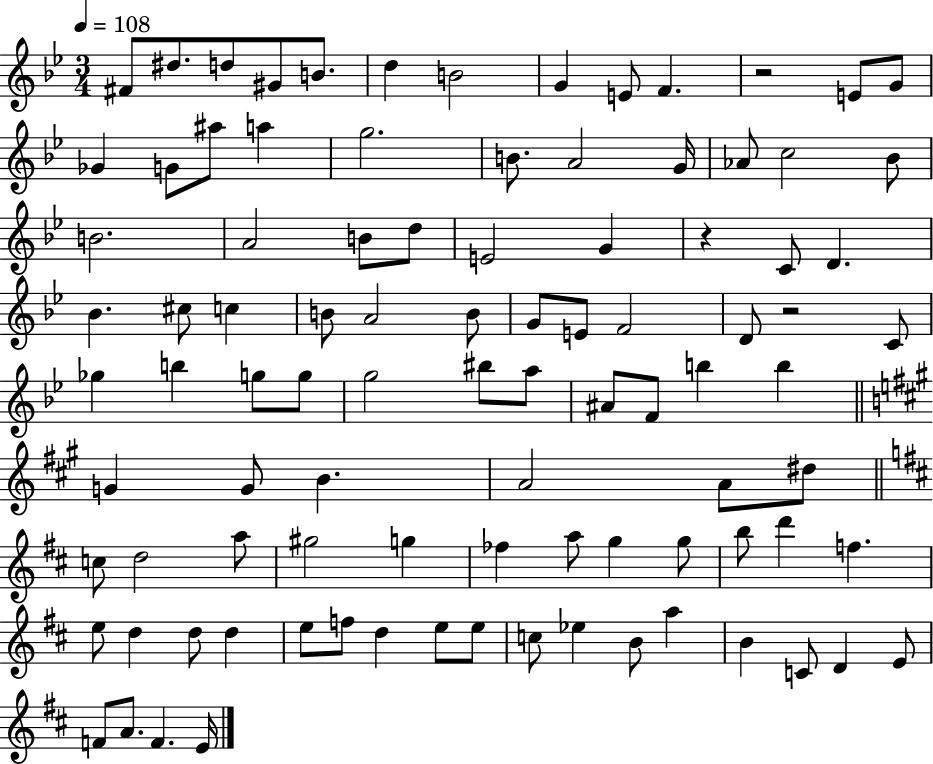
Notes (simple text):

F#4/e D#5/e. D5/e G#4/e B4/e. D5/q B4/h G4/q E4/e F4/q. R/h E4/e G4/e Gb4/q G4/e A#5/e A5/q G5/h. B4/e. A4/h G4/s Ab4/e C5/h Bb4/e B4/h. A4/h B4/e D5/e E4/h G4/q R/q C4/e D4/q. Bb4/q. C#5/e C5/q B4/e A4/h B4/e G4/e E4/e F4/h D4/e R/h C4/e Gb5/q B5/q G5/e G5/e G5/h B#5/e A5/e A#4/e F4/e B5/q B5/q G4/q G4/e B4/q. A4/h A4/e D#5/e C5/e D5/h A5/e G#5/h G5/q Fb5/q A5/e G5/q G5/e B5/e D6/q F5/q. E5/e D5/q D5/e D5/q E5/e F5/e D5/q E5/e E5/e C5/e Eb5/q B4/e A5/q B4/q C4/e D4/q E4/e F4/e A4/e. F4/q. E4/s